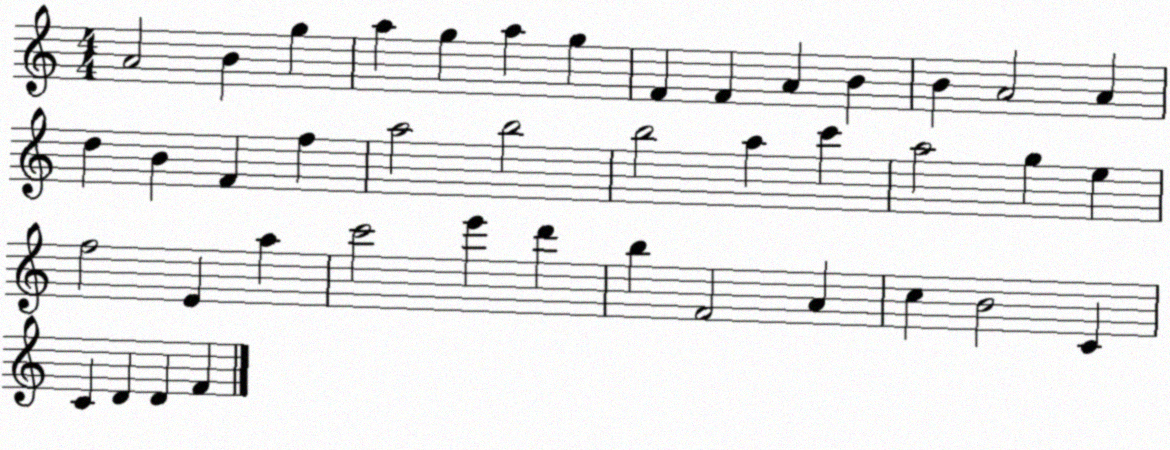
X:1
T:
M:4/4
L:1/8
K:C
A4 B2 g2 | a2 g2 a2 g2 | F2 F2 A2 B2 | B2 A4 A2 |
d2 B2 F2 f2 | a4 b4 | b4 a2 c'2 | a4 g2 e2 |
f4 E2 a2 | c'4 e'2 d'2 | b2 F4 A2 | c2 B4 C2 |
C2 D2 D2 F2 |]